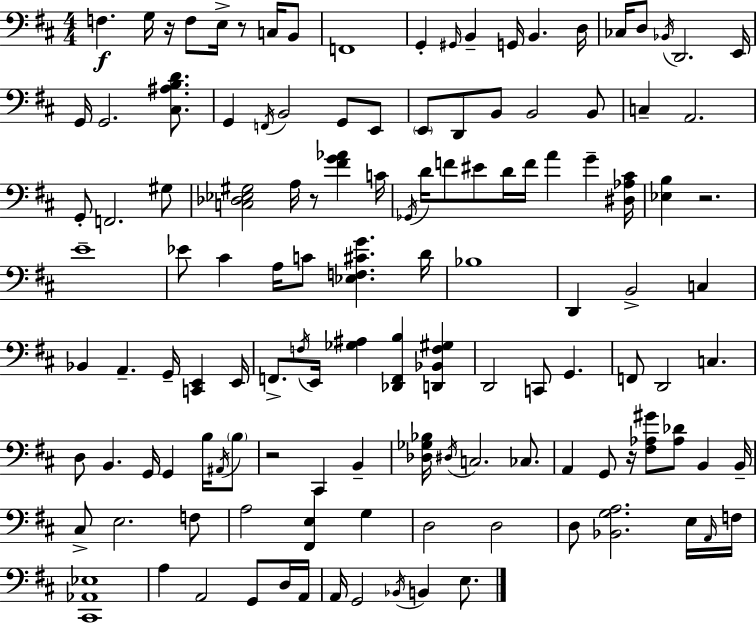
{
  \clef bass
  \numericTimeSignature
  \time 4/4
  \key d \major
  f4.\f g16 r16 f8 e16-> r8 c16 b,8 | f,1 | g,4-. \grace { gis,16 } b,4-- g,16 b,4. d16 | ces16 d8 \acciaccatura { bes,16 } d,2. e,16 | \break g,16 g,2. <cis ais b d'>8. | g,4 \acciaccatura { f,16 } b,2 g,8 e,8 | \parenthesize e,8 d,8 b,8 b,2 b,8 | c4-- a,2. | \break g,8-. f,2. gis8 | <c des ees gis>2 a16 r8 <fis' g' aes'>4 c'16 | \acciaccatura { ges,16 } d'16 f'8 eis'8 d'16 f'16 a'4 g'4-- <dis aes cis'>16 | <ees b>4 r2. | \break e'1-- | ees'8 cis'4 a16 c'8 <ees f cis' g'>4. d'16 | bes1 | d,4 b,2-> c4 | \break bes,4 a,4.-- g,16-- <c, e,>4 e,16 | f,8.-> \acciaccatura { f16 } e,16 <ges ais>4 <des, f, b>4 <d, bes, f gis>4 | d,2 c,8 g,4. | f,8 d,2 c4. | \break d8 b,4. g,16 g,4 b16 \acciaccatura { ais,16 } \parenthesize b8 | r2 cis,4 b,4-- | <des ges bes>16 \acciaccatura { dis16 } c2. ces8. | a,4 g,8 r16 <fis aes gis'>8 <aes des'>8 b,4 b,16-- | \break cis8-> e2. f8 | a2 <fis, e>4 g4 | d2 d2 | d8 <bes, g a>2. e16 \grace { a,16 } f16 | \break <cis, aes, ees>1 | a4 a,2 g,8 d16 a,16 | a,16 g,2 \acciaccatura { bes,16 } b,4 e8. | \bar "|."
}